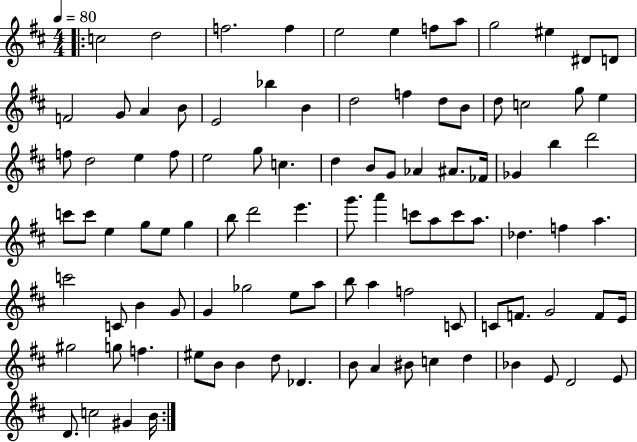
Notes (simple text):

C5/h D5/h F5/h. F5/q E5/h E5/q F5/e A5/e G5/h E#5/q D#4/e D4/e F4/h G4/e A4/q B4/e E4/h Bb5/q B4/q D5/h F5/q D5/e B4/e D5/e C5/h G5/e E5/q F5/e D5/h E5/q F5/e E5/h G5/e C5/q. D5/q B4/e G4/e Ab4/q A#4/e. Fb4/s Gb4/q B5/q D6/h C6/e C6/e E5/q G5/e E5/e G5/q B5/e D6/h E6/q. G6/e. A6/q C6/e A5/e C6/e A5/e. Db5/q. F5/q A5/q. C6/h C4/e B4/q G4/e G4/q Gb5/h E5/e A5/e B5/e A5/q F5/h C4/e C4/e F4/e. G4/h F4/e E4/s G#5/h G5/e F5/q. E#5/e B4/e B4/q D5/e Db4/q. B4/e A4/q B#4/e C5/q D5/q Bb4/q E4/e D4/h E4/e D4/e. C5/h G#4/q B4/s